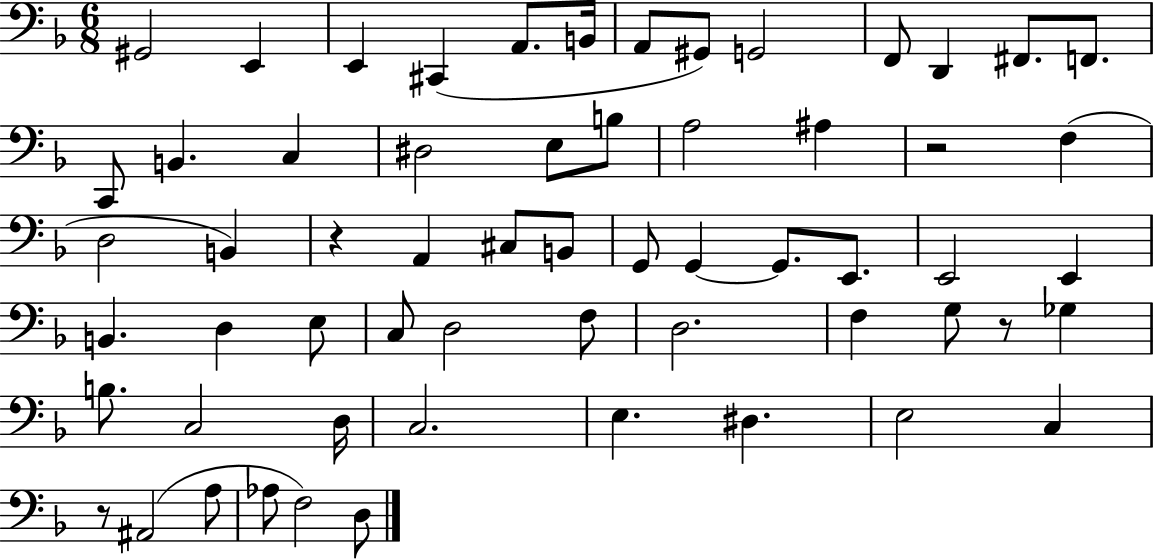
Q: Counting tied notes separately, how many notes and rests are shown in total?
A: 60